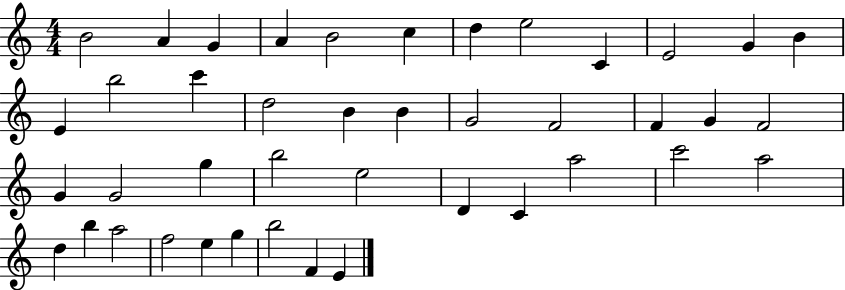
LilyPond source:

{
  \clef treble
  \numericTimeSignature
  \time 4/4
  \key c \major
  b'2 a'4 g'4 | a'4 b'2 c''4 | d''4 e''2 c'4 | e'2 g'4 b'4 | \break e'4 b''2 c'''4 | d''2 b'4 b'4 | g'2 f'2 | f'4 g'4 f'2 | \break g'4 g'2 g''4 | b''2 e''2 | d'4 c'4 a''2 | c'''2 a''2 | \break d''4 b''4 a''2 | f''2 e''4 g''4 | b''2 f'4 e'4 | \bar "|."
}